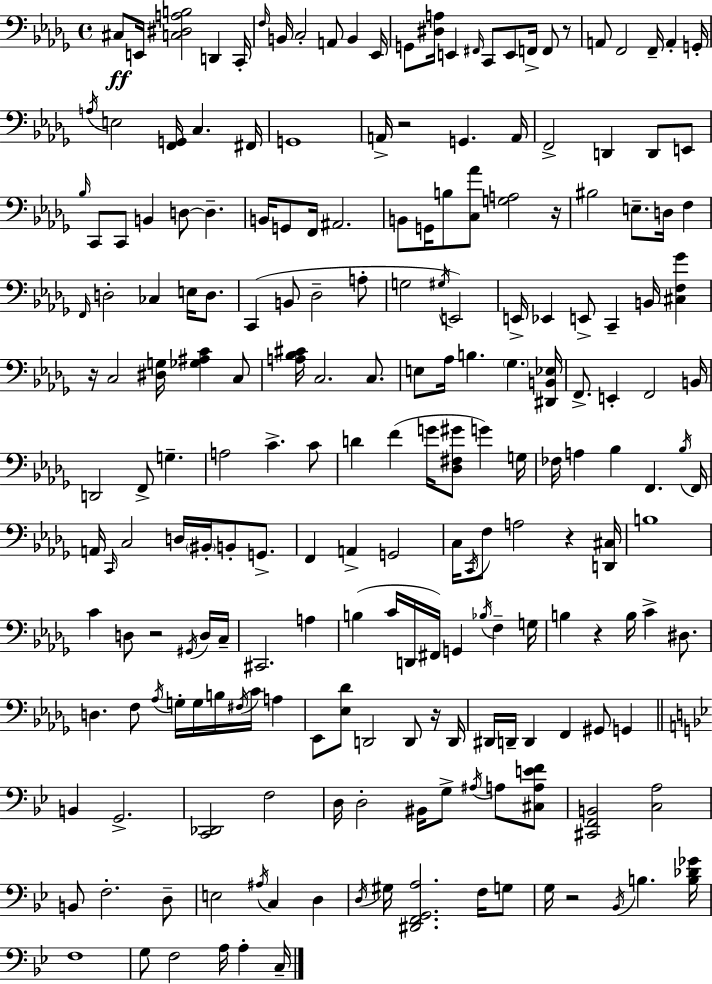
X:1
T:
M:C
L:1/8
K:Bbm clef=bass
!ff!^C, =E,,/2 [=C,^D,=A,=B,]4 =D,,2 .=C,,/2 | {F,/2} =B,,/2 .C,4 =A,, =B,,2 E,,/2 | =G,, [^D,=A,]/2 =E,,2 {^F,,/2} C,, =E,, !accent!=F,,/2 =F,, z | =A,, F,,4 !tenuto!F,,/2 .=A,,2 .=G,,/2 |
{/=A,/2} =E,4 [F,,=G,,]/2 C,3 ^F,,/2 | =G,,8 | !accent!=A,,/2 z4 =G,,3 =A,,/2 | !accent!F,,4 =D,,2 =D,, =E,, |
{B,/2} C,, C,, =B,,2 =D,- !tenuto!=D,3 | =B,,/2 =G,, F,,/2 ^A,,6 | =B,, =G,,/2 =B, [C,A] [=G,=A,]4 z/2 | ^B,4 !tenuto!=E,3/2 =D,/2 F,2 |
{F,,/2} .=D,4 _C,2 =E,/2 =D,3/2 | (C,,2 =B,, !tenuto!D,4 .=A, | =G,4 {/^G,/2} =E,,4) | !accent!=E,,/2 _E,,2 !accent!=E,, !tenuto!C,,2 =B,,/2 [^C,F,G]2 |
z/2 C,4 [^D,=G,]/2 [_G,^A,C]2 C, | [=A,B,^C]/2 =C,6 =C,3/2 | =E, A,/2 =B,3 G,3 [^D,,=B,,_E,]/2 | !accent!F,,3/2 .=E,,2 F,,4 =B,,/2 |
=D,,4 !accent!F,, !tenuto!=G,3 | =A,4 !accent!C3 C | =D2 (F2 =G/2 [_D,^F,^G] =G2) =G,/2 | _F,/2 =A,2 B,2 =F,,3 {/B,/2} =F,,/2 |
=A,,/2 {C,,/2} C,4 =D,/2 .^B,,/2 .=B,, !accent!=G,,3/2 | F,,2 !accent!=A,,2 =G,,4 | C,/2 {/C,,/2} F, =A,4 z2 [=D,,^C,]/2 | =B,8 |
C2 =D, z4 {/^G,,/2} =D,/2 !tenuto!C,/2 | ^C,,6 =A,2 | (=B,2 C/2 =D,,/2 ^F,,/2) =G,,2 {/_B,/2} !tenuto!=F,2 =G,/2 | =B,2 z2 =B,/2 !accent!C2 ^D,3/2 |
=D,3 F, {/A,/2} .=G,/2 =G,/2 =B,/2 {/^F,/2} C/2 =A,2 | E,, [E,D] =D,,4 =D,, z/2 =D,,/2 | ^D,,/2 !tenuto!=D,,/2 =D,,2 F,,2 ^G,, =G,,2 ||
K:Bb clef=bass
=B,,2 !accent!G,,6 | [C,,_D,,]4 F,4 | D,/2 .D,4 ^B,,/2 !accent!G, {/^A,/2} =A, [^C,=A,=EF] | [^C,,F,,=B,,]4 [=C,A,]4 |
=B,, .F,6 !tenuto!D, | =E,4 {/^A,/2} C,2 D,2 | {/D,/2} ^G,/2 [^D,,F,,=G,,A,]6 F,/2 =G, | G,/2 z4 {/B,,/2} =B,3 [=B,_D_G]/2 |
F,8 | G, F,4 A,/2 .A,2 !tenuto!C,/2 |]